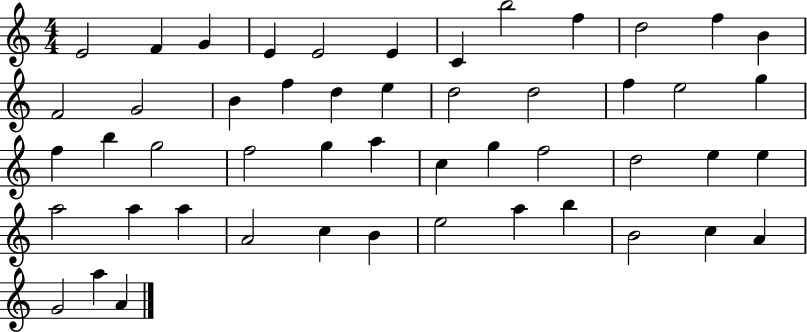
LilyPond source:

{
  \clef treble
  \numericTimeSignature
  \time 4/4
  \key c \major
  e'2 f'4 g'4 | e'4 e'2 e'4 | c'4 b''2 f''4 | d''2 f''4 b'4 | \break f'2 g'2 | b'4 f''4 d''4 e''4 | d''2 d''2 | f''4 e''2 g''4 | \break f''4 b''4 g''2 | f''2 g''4 a''4 | c''4 g''4 f''2 | d''2 e''4 e''4 | \break a''2 a''4 a''4 | a'2 c''4 b'4 | e''2 a''4 b''4 | b'2 c''4 a'4 | \break g'2 a''4 a'4 | \bar "|."
}